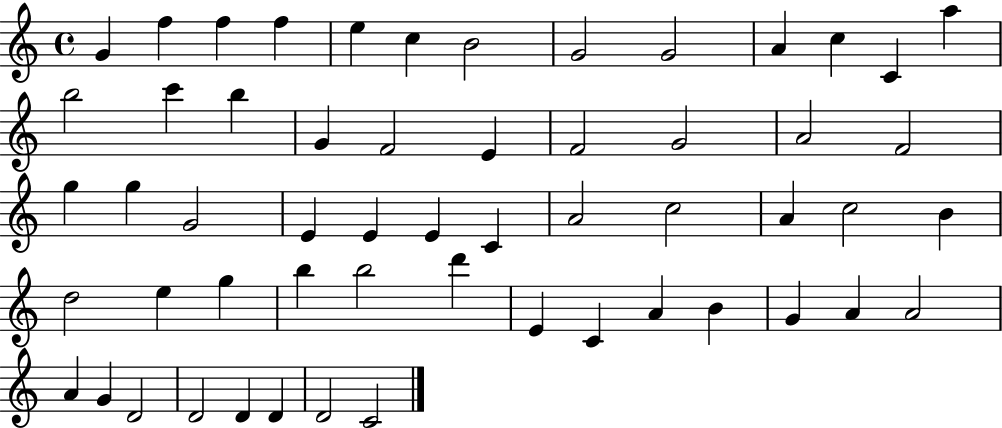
{
  \clef treble
  \time 4/4
  \defaultTimeSignature
  \key c \major
  g'4 f''4 f''4 f''4 | e''4 c''4 b'2 | g'2 g'2 | a'4 c''4 c'4 a''4 | \break b''2 c'''4 b''4 | g'4 f'2 e'4 | f'2 g'2 | a'2 f'2 | \break g''4 g''4 g'2 | e'4 e'4 e'4 c'4 | a'2 c''2 | a'4 c''2 b'4 | \break d''2 e''4 g''4 | b''4 b''2 d'''4 | e'4 c'4 a'4 b'4 | g'4 a'4 a'2 | \break a'4 g'4 d'2 | d'2 d'4 d'4 | d'2 c'2 | \bar "|."
}